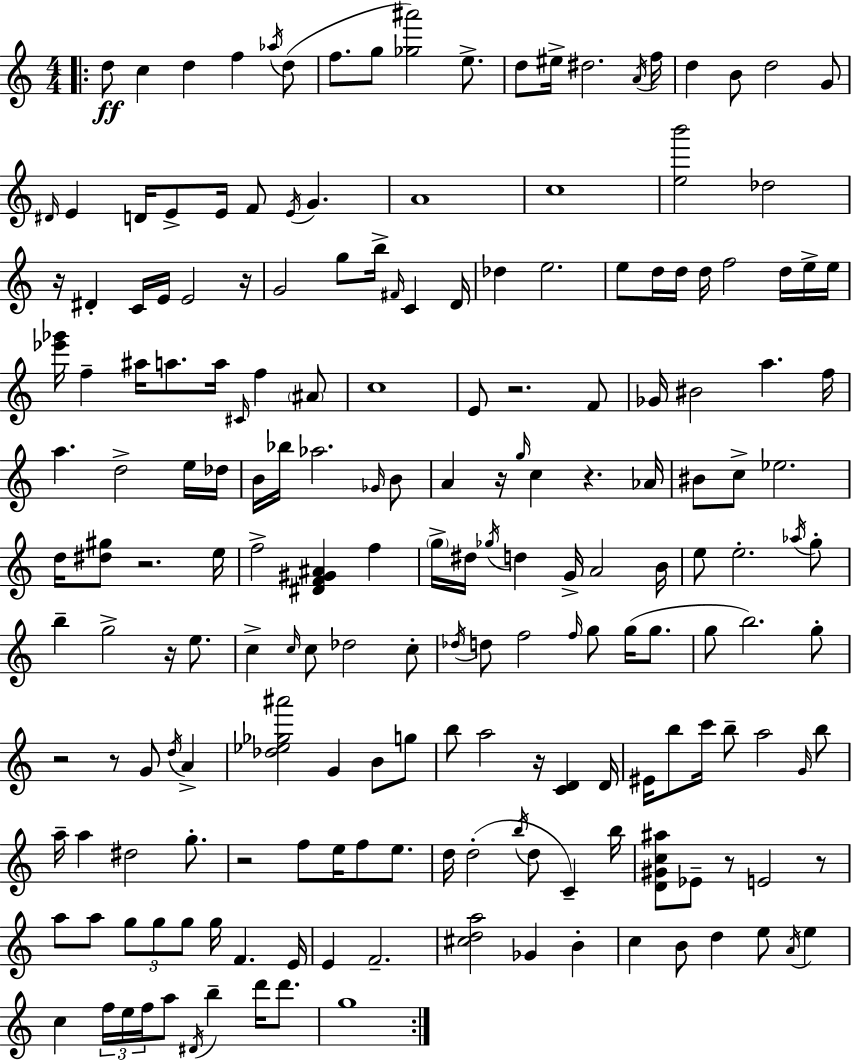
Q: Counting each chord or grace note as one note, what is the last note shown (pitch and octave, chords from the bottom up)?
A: G5